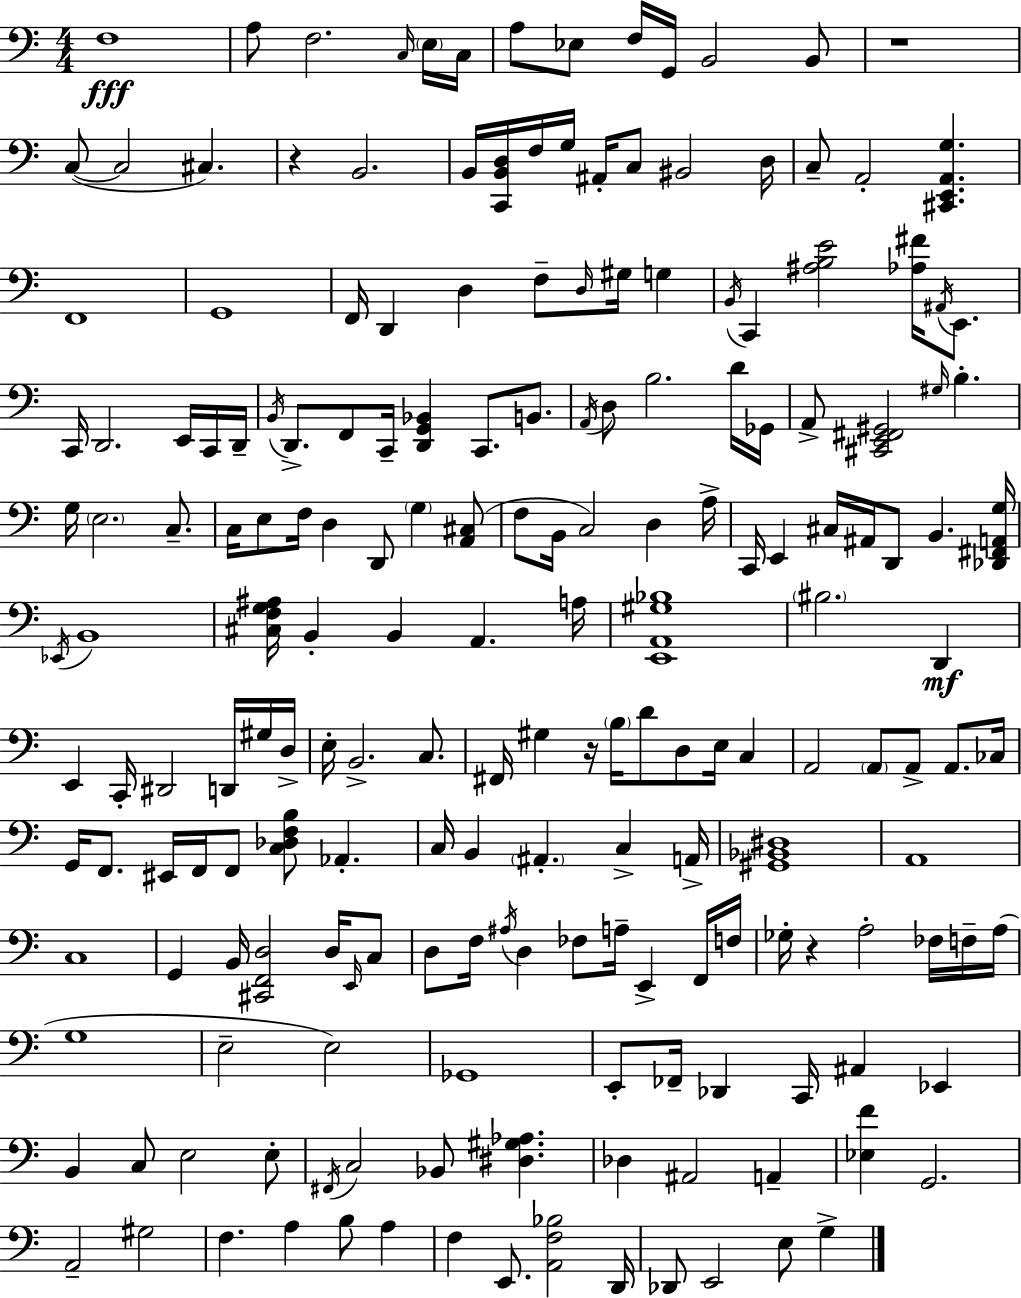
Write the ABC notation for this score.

X:1
T:
M:4/4
L:1/8
K:Am clef=bass
!fff!F,8 | A, F,6 {C,/2} E,/2 C,/2 | A, _E, F,/2 G,,/2 B,,4 B,, | z8 |
(C,- C,4 ^C,3) | z2 B,,6 | B,,/2 [C,,B,,D,]/2 F,/2 G,/2 .^A,,/2 C, ^B,,4 D,/2 | !tenuto!C, .A,,4 [^C,,E,,A,,G,]3 |
F,,8 | G,,8 | F,,/2 D,,2 D,2 !tenuto!F, {D,/2} ^G,/2 =G,2 | {/B,,/2} C,,2 [^A,B,E]4 [_A,^F]/2 {/^A,,/2} E,,3/2 |
C,,/2 D,,6 E,,/2 C,,/2 !tenuto!D,,/2 | {/B,,/2} !accent!D,,3/2 F,, !tenuto!C,,/2 [D,,G,,_B,,]2 C,,3/2 =B,,3/2 | {/A,,/2} D, B,6 D/2 _G,,/2 | !accent!A,, [^C,,E,,^F,,^G,,]4 {^G,/2} .B,3 |
G,/2 E,6 !tenuto!C,3/2 | C,/2 E, F,/2 D,2 D,, G,2 ([A,,^C,] | F, B,,/2 C,4) D,2 !accent!A,/2 | C,,/2 E,,2 ^C,/2 ^A,,/2 D,, B,,3 [_D,,^F,,=A,,G,]/2 |
{/_E,,/2} B,,8 | [^C,F,G,^A,]/2 .B,,2 B,,2 =A,,3 =A,/2 | [E,,A,,^G,_B,]8 | ^B,6 !mf!D,,2 |
E,,2 .C,,/2 ^D,,4 =D,,/2 ^G,/2 !accent!=D,/2 | .E,/2 !accent!B,,6 C,3/2 | ^F,,/2 ^G,2 z/2 B,/2 D D, E,/2 C,2 | A,,4 A,, !accent!A,, A,,3/2 _C,/2 |
G,,/2 F,,3/2 ^E,,/2 F,,/2 F,, [C,_D,F,B,] ._A,,3 | C,/2 B,,2 .^A,,3 !accent!C,2 !accent!=A,,/2 | [^G,,_B,,^D,]8 | A,,8 |
C,8 | G,,2 B,,/2 [^C,,F,,D,]4 D,/2 {E,,/2} =C, | D, F,/2 {/^A,/2} D,2 _F, !tenuto!=A,/2 !accent!E,,2 =F,,/2 =F,/2 | ._G,/2 z2 .A,4 _F,/2 !tenuto!=F,/2 (A,/2 |
G,8 | !tenuto!E,4 E,4) | _G,,8 | .E,, !tenuto!_F,,/2 _D,,2 C,,/2 ^A,,2 _E,,2 |
B,,2 C, E,4 .E, | {/^F,,/2} C,4 _B,, [^D,^G,_A,]3 | _D,2 ^A,,4 !tenuto!=A,,2 | [_E,F]2 G,,6 |
!tenuto!A,,4 ^G,4 | F,3 A,2 B, A,2 | F,2 E,,3/2 [A,,F,_B,]4 D,,/2 | _D,, E,,4 E, !accent!G,2 |]